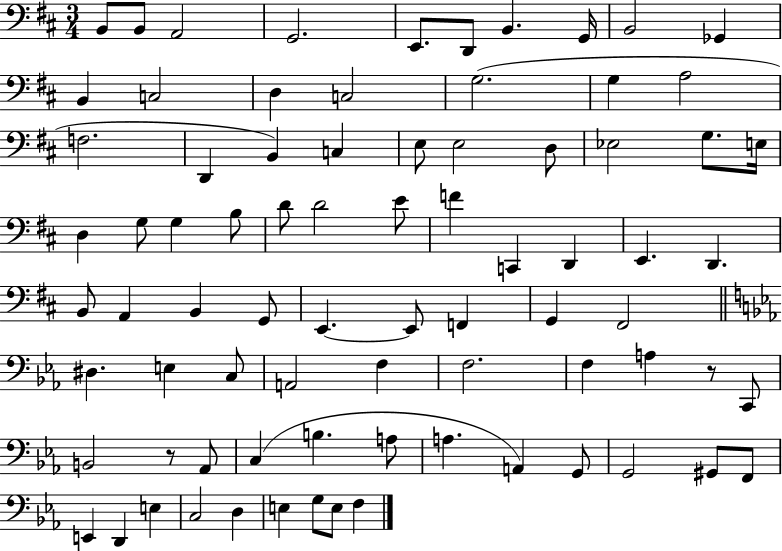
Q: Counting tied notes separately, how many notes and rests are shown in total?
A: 79